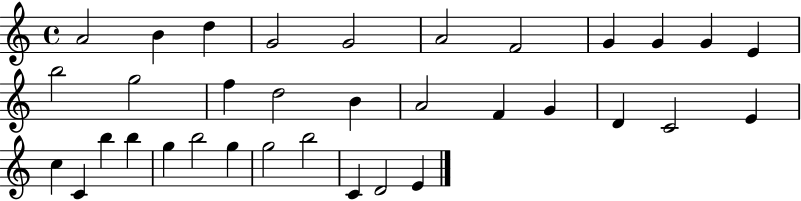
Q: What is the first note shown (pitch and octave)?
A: A4